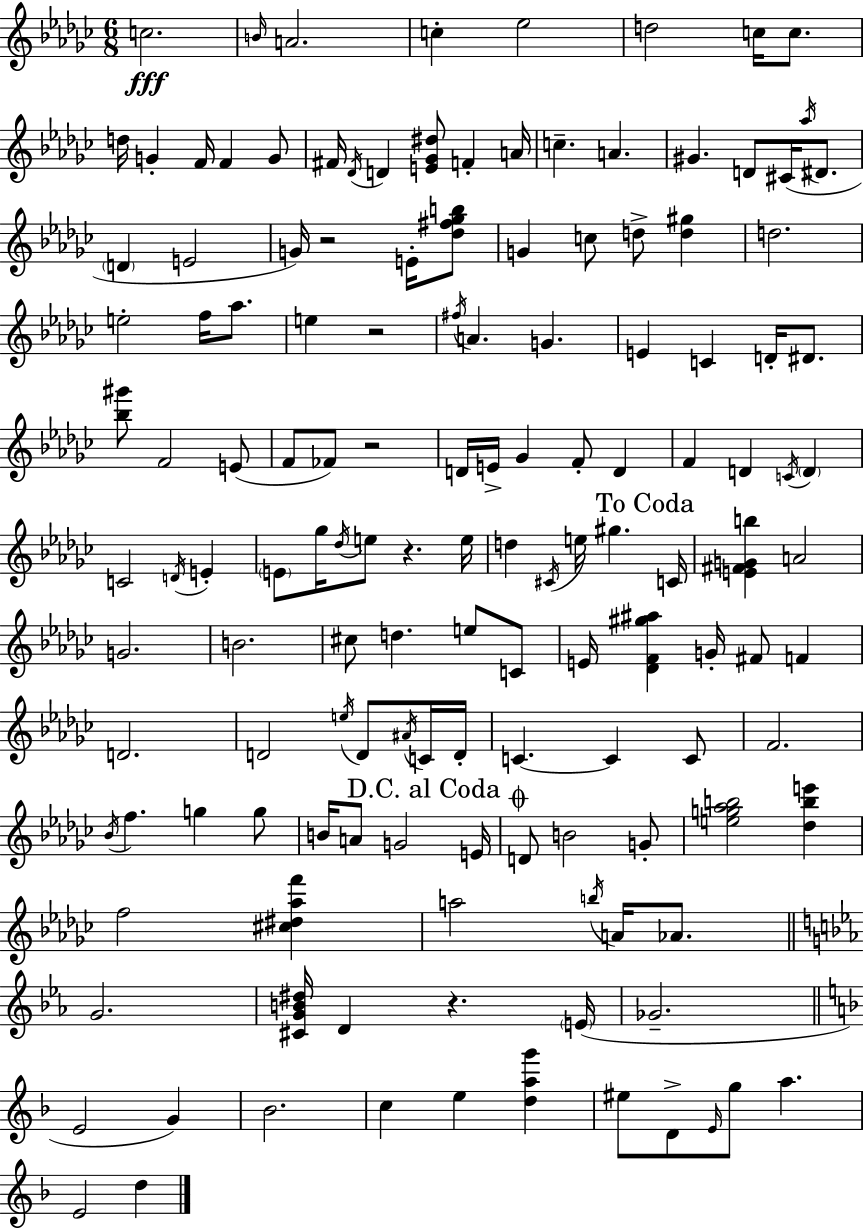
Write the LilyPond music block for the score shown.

{
  \clef treble
  \numericTimeSignature
  \time 6/8
  \key ees \minor
  c''2.\fff | \grace { b'16 } a'2. | c''4-. ees''2 | d''2 c''16 c''8. | \break d''16 g'4-. f'16 f'4 g'8 | fis'16 \acciaccatura { des'16 } d'4 <e' ges' dis''>8 f'4-. a'16 | c''4.-- a'4. | gis'4. d'8 cis'16( \acciaccatura { aes''16 } dis'8. | \break \parenthesize d'4 e'2 | g'16) r2 e'16-. <des'' fis'' ges'' b''>8 | g'4 c''8 d''8-> <d'' gis''>4 | d''2. | \break e''2-. f''16 aes''8. | e''4 r2 | \acciaccatura { fis''16 } a'4. g'4. | e'4 c'4 d'16-. dis'8. | \break <bes'' gis'''>8 f'2 e'8( | f'8 fes'8) r2 | d'16 e'16-> ges'4 f'8-. d'4 | f'4 d'4 \acciaccatura { c'16 } \parenthesize d'4 | \break c'2 \acciaccatura { d'16 } e'4-. | \parenthesize e'8 ges''16 \acciaccatura { des''16 } e''8 r4. e''16 | d''4 \acciaccatura { cis'16 } e''16 gis''4. c'16 | \once \override Score.RehearsalMark.break-visibility = #begin-of-line-invisible \once \override Score.RehearsalMark.self-alignment-X = #RIGHT \mark "To Coda" <e' fis' g' b''>4 a'2 | \break g'2. | b'2. | cis''8 d''4. e''8 c'8 | e'16 <des' f' gis'' ais''>4 g'16-. fis'8 f'4 | \break d'2. | d'2 \acciaccatura { e''16 } d'8 \acciaccatura { ais'16 } c'16 d'16-. | c'4.~ c'4 c'8 | f'2. | \break \acciaccatura { bes'16 } f''4. g''4 g''8 | b'16 a'8 g'2 e'16 | \once \override Score.RehearsalMark.break-visibility = #begin-of-line-invisible \once \override Score.RehearsalMark.self-alignment-X = #RIGHT \mark "D.C. al Coda" <>^\markup { \musicglyph "scripts.coda" } d'8 b'2 g'8-. | <e'' g'' aes'' b''>2 <des'' b'' e'''>4 | \break f''2 <cis'' dis'' aes'' f'''>4 | a''2 \acciaccatura { b''16 } a'16 aes'8. | \bar "||" \break \key ees \major g'2. | <cis' g' b' dis''>16 d'4 r4. \parenthesize e'16( | ges'2.-- | \bar "||" \break \key d \minor e'2 g'4) | bes'2. | c''4 e''4 <d'' a'' g'''>4 | eis''8 d'8-> \grace { e'16 } g''8 a''4. | \break e'2 d''4 | \bar "|."
}